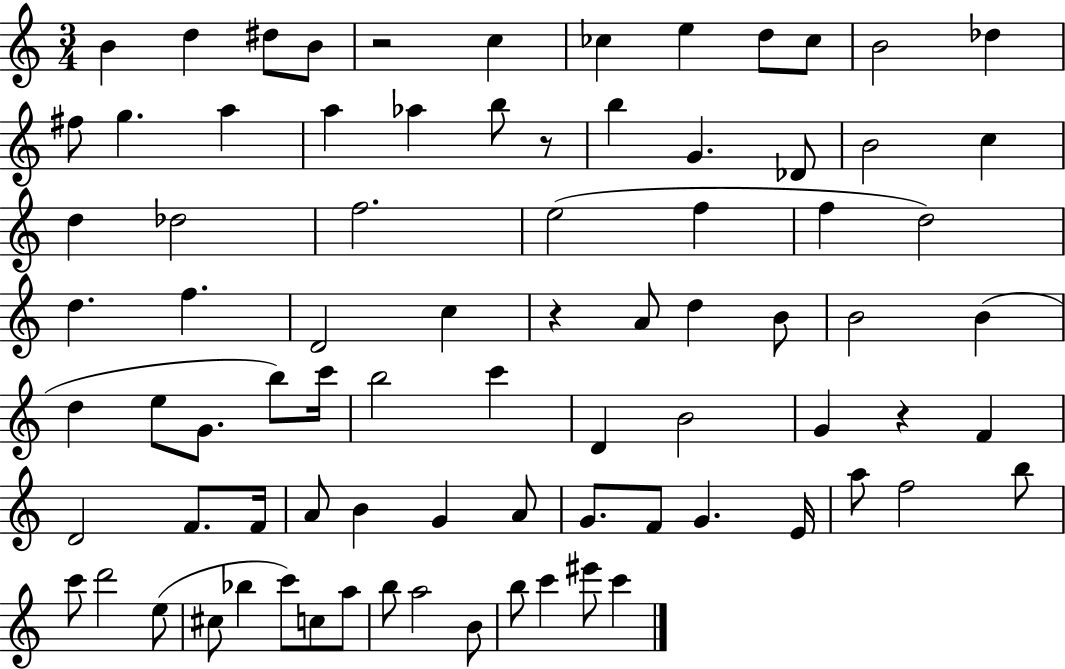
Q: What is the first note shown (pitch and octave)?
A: B4